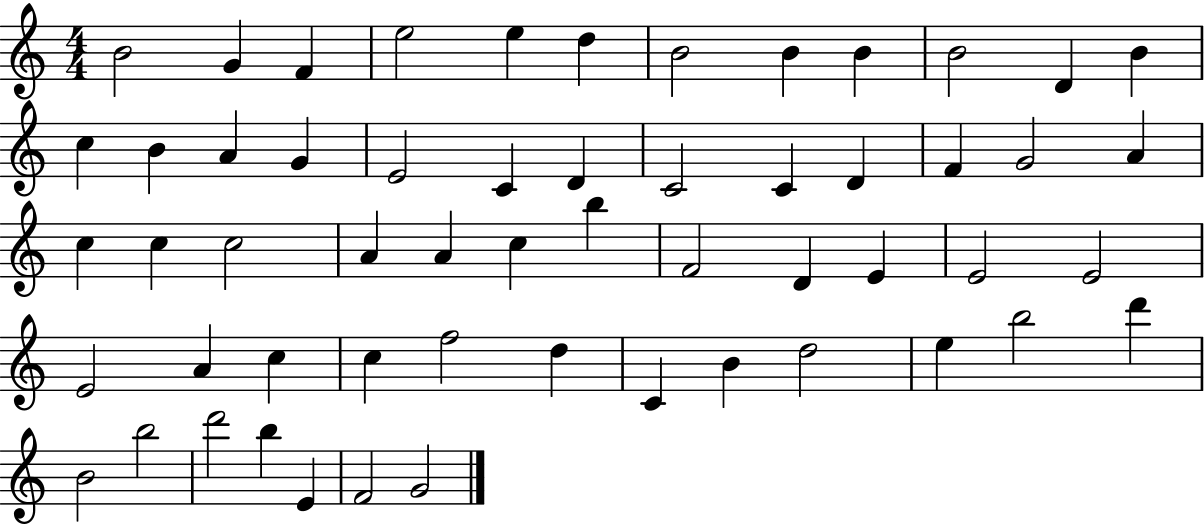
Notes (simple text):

B4/h G4/q F4/q E5/h E5/q D5/q B4/h B4/q B4/q B4/h D4/q B4/q C5/q B4/q A4/q G4/q E4/h C4/q D4/q C4/h C4/q D4/q F4/q G4/h A4/q C5/q C5/q C5/h A4/q A4/q C5/q B5/q F4/h D4/q E4/q E4/h E4/h E4/h A4/q C5/q C5/q F5/h D5/q C4/q B4/q D5/h E5/q B5/h D6/q B4/h B5/h D6/h B5/q E4/q F4/h G4/h